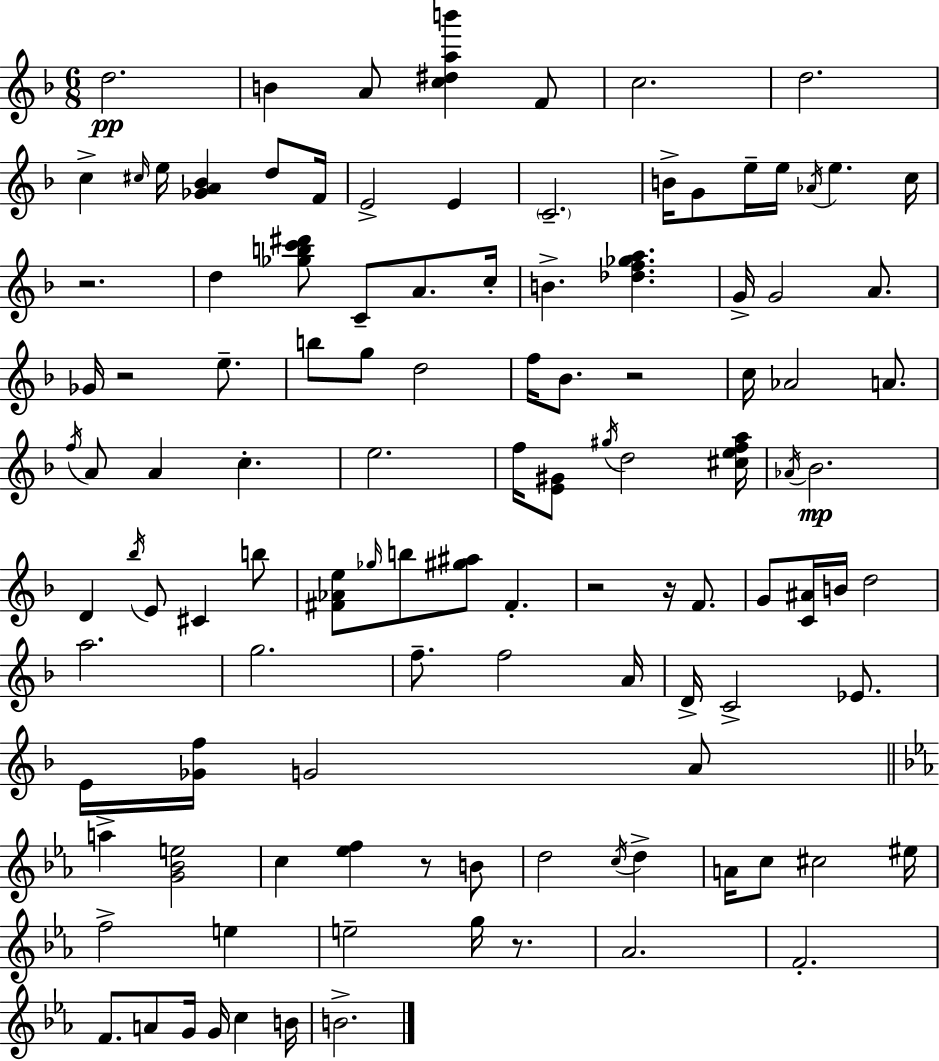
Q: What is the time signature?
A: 6/8